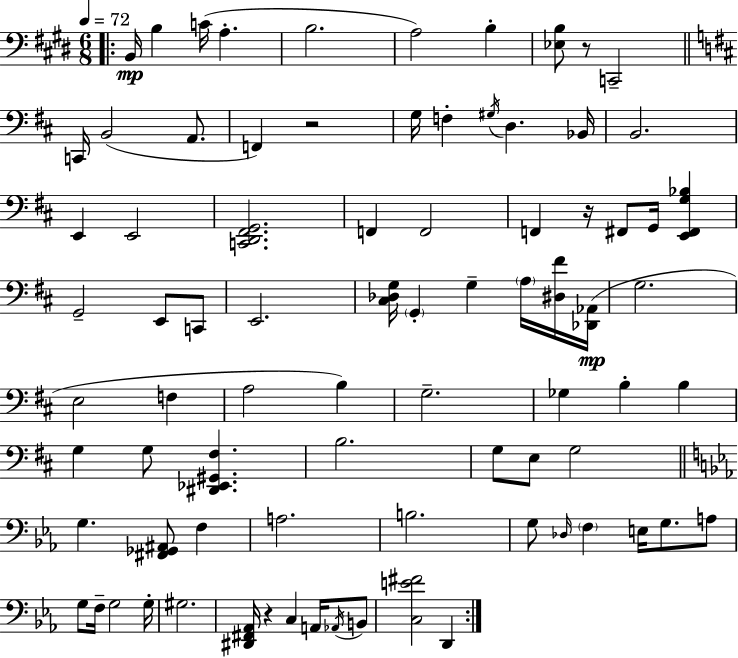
{
  \clef bass
  \numericTimeSignature
  \time 6/8
  \key e \major
  \tempo 4 = 72
  \repeat volta 2 { \bar ".|:" b,16\mp b4 c'16( a4.-. | b2. | a2) b4-. | <ees b>8 r8 c,2-- | \break \bar "||" \break \key d \major c,16 b,2( a,8. | f,4) r2 | g16 f4-. \acciaccatura { gis16 } d4. bes,16 | b,2. | \break e,4 e,2 | <c, d, fis, g,>2. | f,4 f,2 | f,4 r16 fis,8 g,16 <e, fis, g bes>4 | \break g,2-- e,8 c,8 | e,2. | <cis des g>16 \parenthesize g,4-. g4-- \parenthesize a16 <dis fis'>16 <des, aes,>16(\mp | g2. | \break e2 f4 | a2 b4) | g2.-- | ges4 b4-. b4 | \break g4 g8 <dis, ees, gis, fis>4. | b2. | g8 e8 g2 | \bar "||" \break \key c \minor g4. <fis, ges, ais,>8 f4 | a2. | b2. | g8 \grace { des16 } \parenthesize f4 e16 g8. a8 | \break g8 f16-- g2 g16-. | gis2. | <dis, fis, aes,>16 r4 c4 a,16 \acciaccatura { aes,16 } b,8 | <c e' fis'>2 d,4 | \break }
}